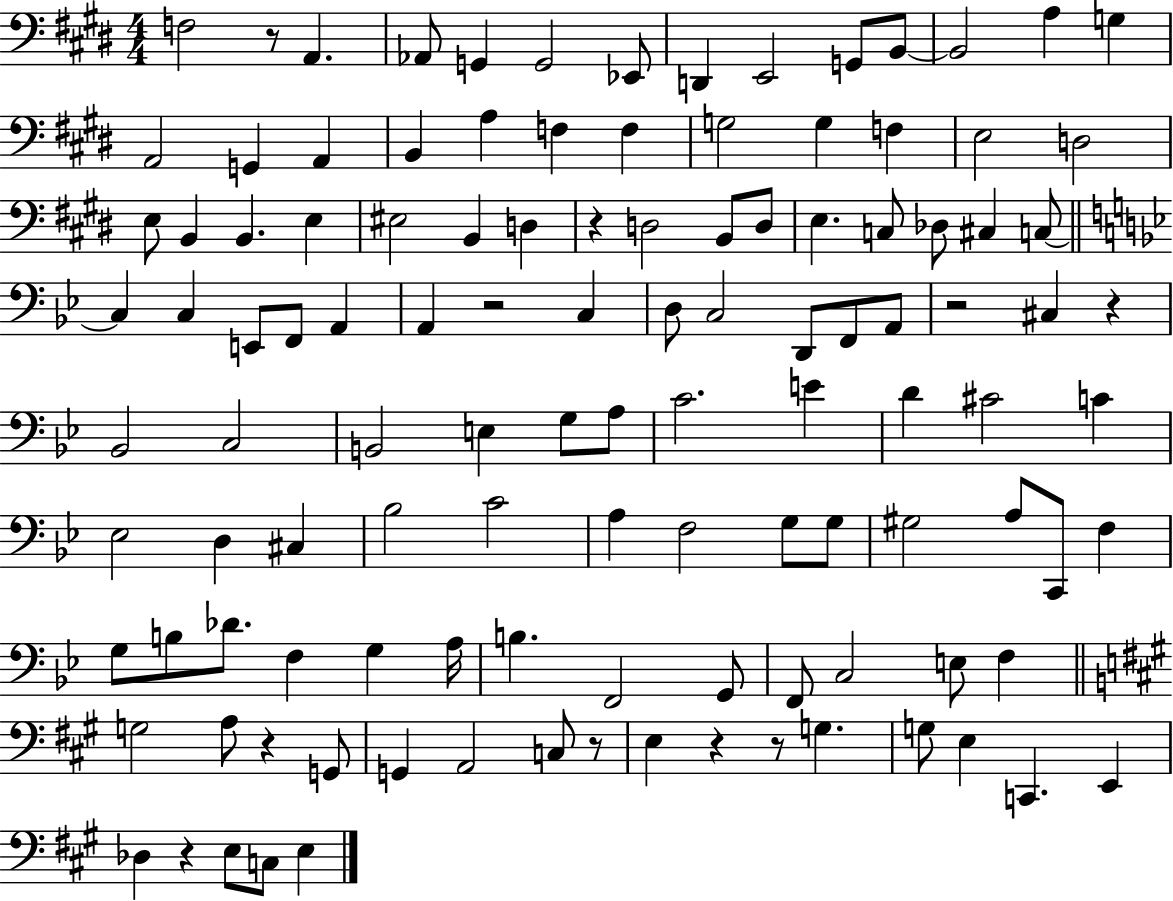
X:1
T:
M:4/4
L:1/8
K:E clef=bass
=F,4 z A,,3 | _A,, =G,,2 =G,,4 _E,, | =D,,2 E,,4 =G,, B,,- | B,,4 A,2 =G,2 |
A,,4 =G,,2 A,,2 | B,,2 A,2 =F,2 =F,2 | =G,4 =G,2 =F,2 | E,4 =D,4 |
E, B,,2 B,,3 E,2 | ^E,4 B,,2 =D,2 | z2 =D,4 B,, =D, | E,3 =C, _D, ^C,2 =C,- ||
K:Bb clef=bass
C,2 C,2 =E,, F,, A,,2 | A,,2 z4 C,2 | D, C,4 D,, F,, A,, | z4 ^C,2 z2 |
B,,4 C,4 | =B,,4 =E,2 G, A, | C6 =E2 | D2 ^C4 =C2 |
E,4 D,2 ^C,2 | B,4 C4 | A,2 F,4 G, G, | ^G,4 A, C,, F,2 |
G, =B, _D3/2 F,2 G,2 A,/2 | =B,3 F,,4 G,, | F,, C,4 =E, F,2 ||
K:A clef=bass
=G,4 A, z2 =G,, | =G,,2 A,,4 =C, z | E,2 z2 z =G,3 | =G, E,2 =C,,3 E,,2 |
_D,2 z2 E, =C, E,2 |]